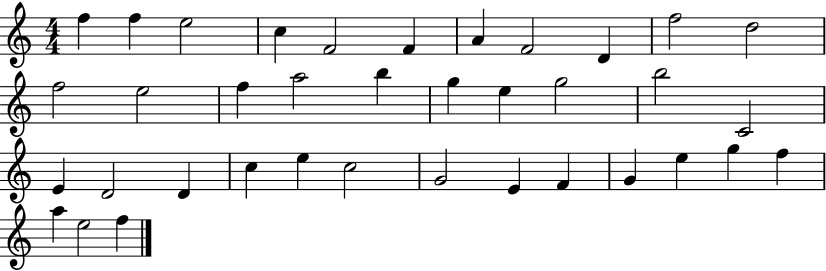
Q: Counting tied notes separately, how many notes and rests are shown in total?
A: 37